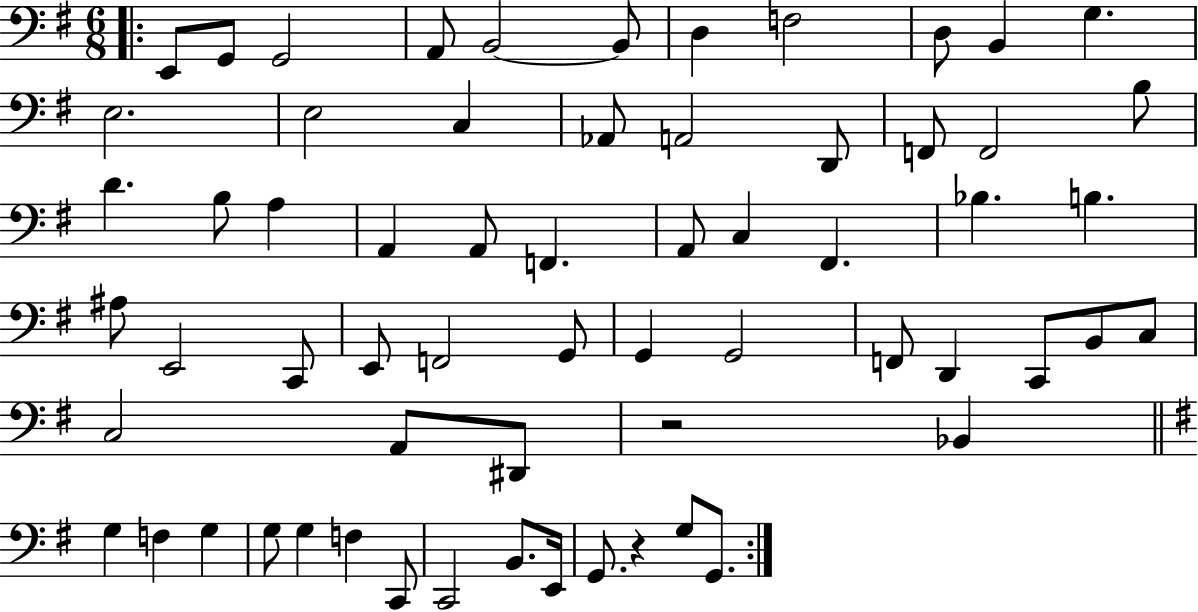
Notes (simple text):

E2/e G2/e G2/h A2/e B2/h B2/e D3/q F3/h D3/e B2/q G3/q. E3/h. E3/h C3/q Ab2/e A2/h D2/e F2/e F2/h B3/e D4/q. B3/e A3/q A2/q A2/e F2/q. A2/e C3/q F#2/q. Bb3/q. B3/q. A#3/e E2/h C2/e E2/e F2/h G2/e G2/q G2/h F2/e D2/q C2/e B2/e C3/e C3/h A2/e D#2/e R/h Bb2/q G3/q F3/q G3/q G3/e G3/q F3/q C2/e C2/h B2/e. E2/s G2/e. R/q G3/e G2/e.